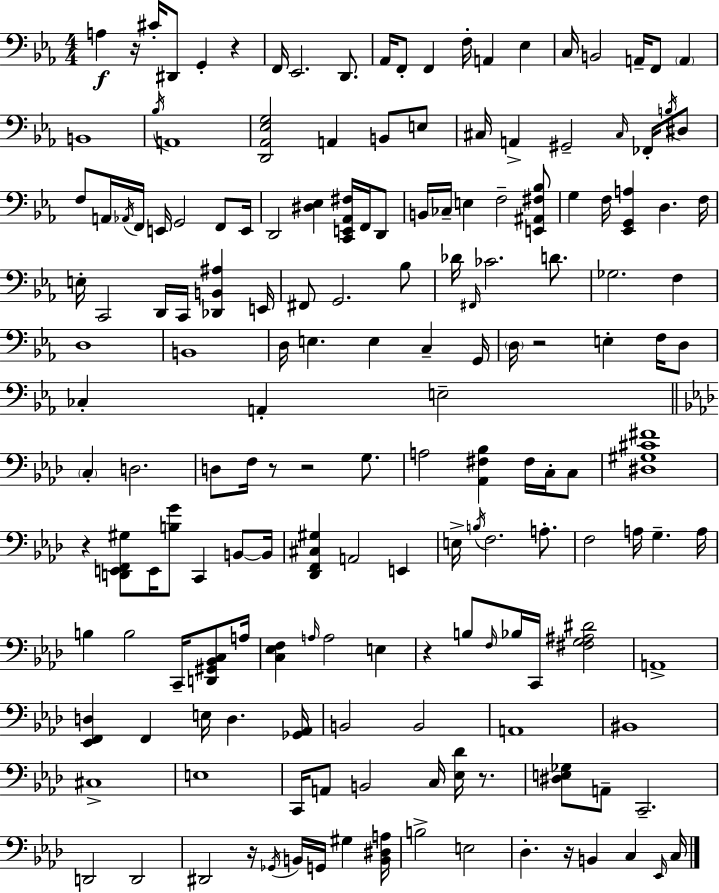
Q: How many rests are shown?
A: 10